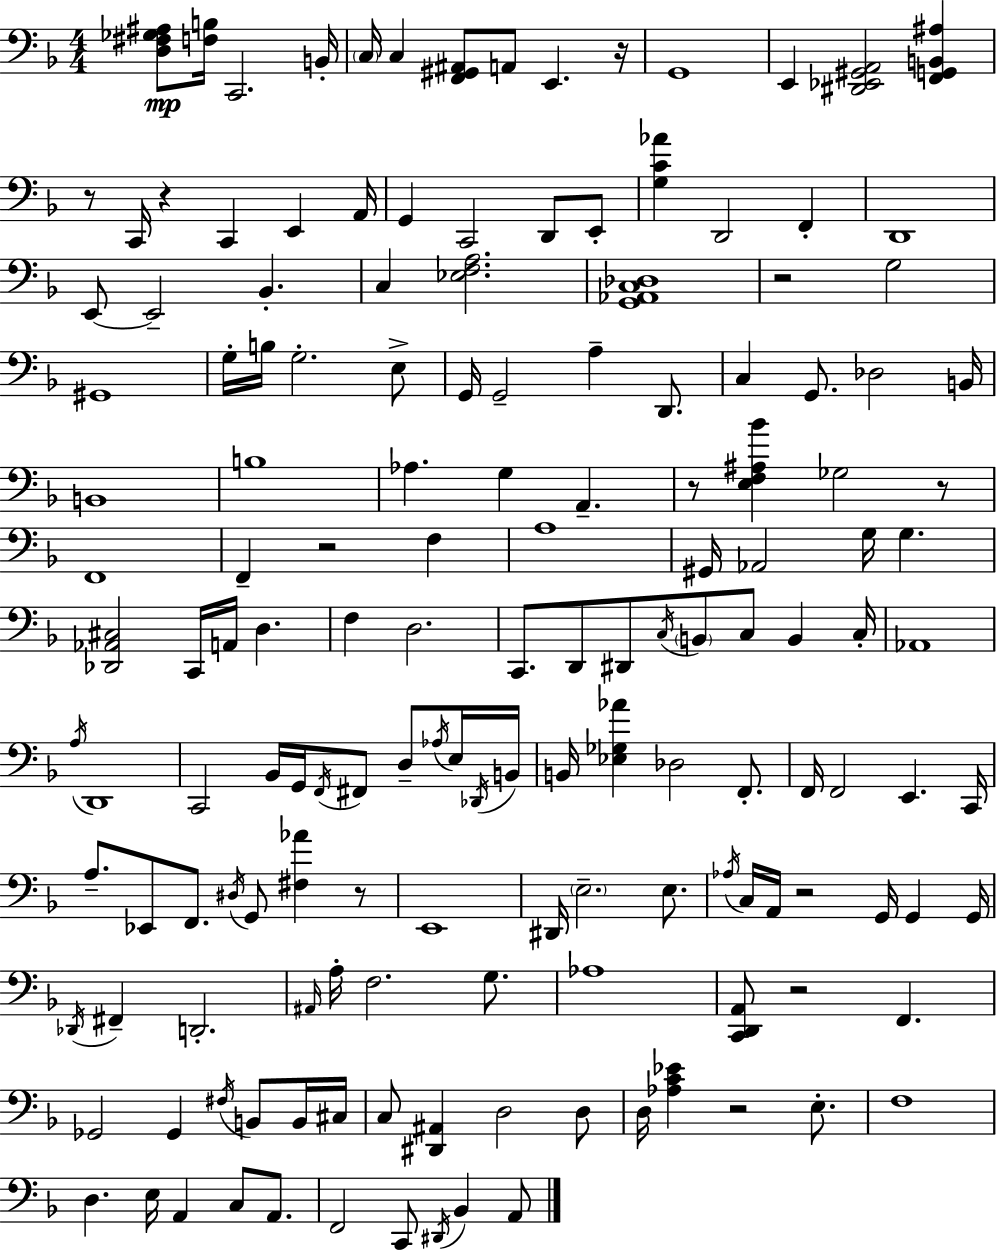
{
  \clef bass
  \numericTimeSignature
  \time 4/4
  \key d \minor
  <d fis ges ais>8\mp <f b>16 c,2. b,16-. | \parenthesize c16 c4 <f, gis, ais,>8 a,8 e,4. r16 | g,1 | e,4 <dis, ees, gis, a,>2 <f, g, b, ais>4 | \break r8 c,16 r4 c,4 e,4 a,16 | g,4 c,2 d,8 e,8-. | <g c' aes'>4 d,2 f,4-. | d,1 | \break e,8~ e,2-- bes,4.-. | c4 <ees f a>2. | <g, aes, c des>1 | r2 g2 | \break gis,1 | g16-. b16 g2.-. e8-> | g,16 g,2-- a4-- d,8. | c4 g,8. des2 b,16 | \break b,1 | b1 | aes4. g4 a,4.-- | r8 <e f ais bes'>4 ges2 r8 | \break f,1 | f,4-- r2 f4 | a1 | gis,16 aes,2 g16 g4. | \break <des, aes, cis>2 c,16 a,16 d4. | f4 d2. | c,8. d,8 dis,8 \acciaccatura { c16 } \parenthesize b,8 c8 b,4 c16-. | aes,1 | \break \acciaccatura { a16 } d,1 | c,2 bes,16 g,16 \acciaccatura { f,16 } fis,8 d8-- \acciaccatura { aes16 } e16 \acciaccatura { des,16 } b,16 | b,16 <ees ges aes'>4 des2 f,8.-. | f,16 f,2 e,4. c,16 | \break a8.-- ees,8 f,8. \acciaccatura { dis16 } g,8 <fis aes'>4 r8 | e,1 | dis,16 \parenthesize e2.-- e8. | \acciaccatura { aes16 } c16 a,16 r2 g,16 g,4 g,16 | \break \acciaccatura { des,16 } fis,4-- d,2.-. | \grace { ais,16 } a16-. f2. g8. | aes1 | <c, d, a,>8 r2 f,4. | \break ges,2 ges,4 \acciaccatura { fis16 } b,8 b,16 cis16 | c8 <dis, ais,>4 d2 d8 | d16 <aes c' ees'>4 r2 e8.-. | f1 | \break d4. e16 a,4 c8 a,8. | f,2 c,8 \acciaccatura { dis,16 } bes,4 a,8 | \bar "|."
}